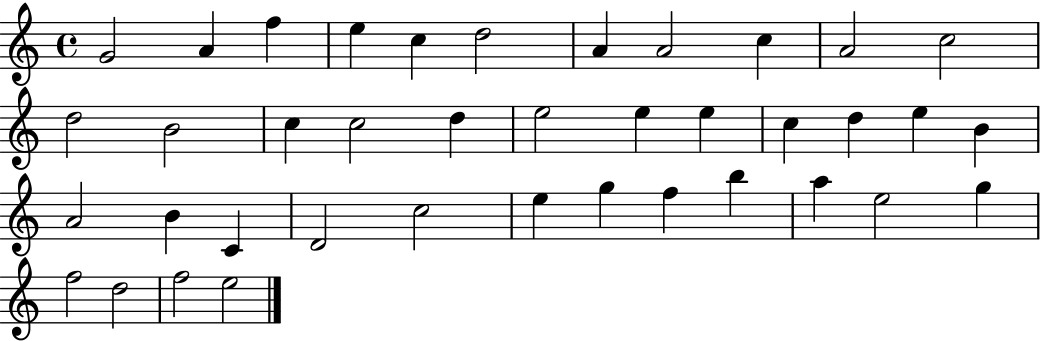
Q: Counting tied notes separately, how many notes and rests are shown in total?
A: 39